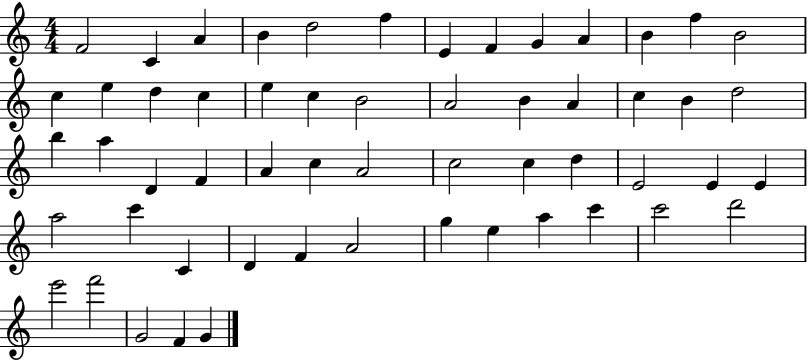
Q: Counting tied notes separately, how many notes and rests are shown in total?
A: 56